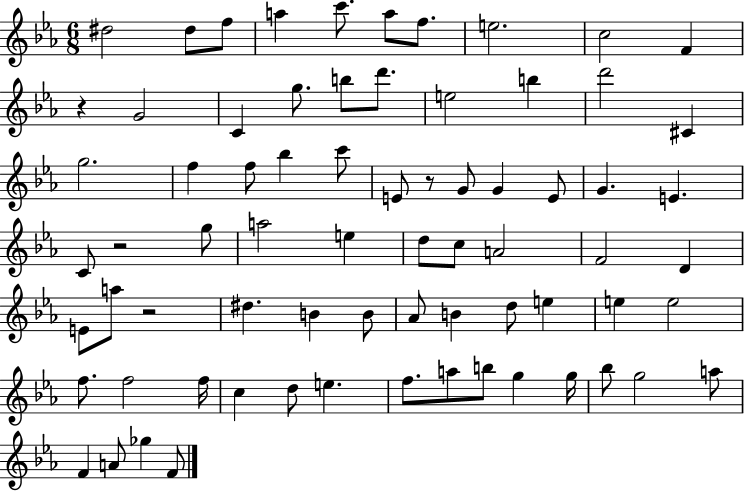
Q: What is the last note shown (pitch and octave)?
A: F4